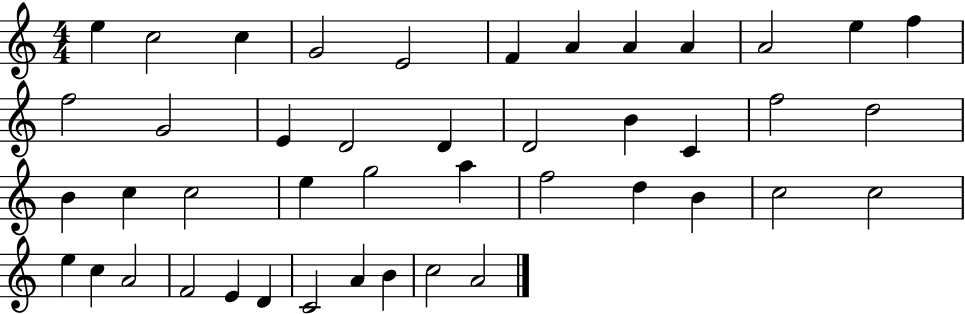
X:1
T:
M:4/4
L:1/8
K:C
e2 c4 c2 | G4 E4 | F2 A2 A2 A2 | A4 e2 f2 |
f4 G4 | E2 D4 D2 | D4 B2 C2 | f4 d4 |
B2 c2 c4 | e2 g4 a2 | f4 d2 B2 | c4 c4 |
e2 c2 A4 | F4 E2 D2 | C4 A2 B2 | c4 A4 |]